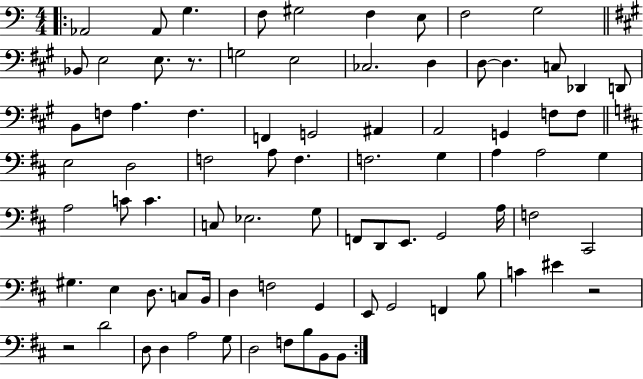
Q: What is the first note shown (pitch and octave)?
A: Ab2